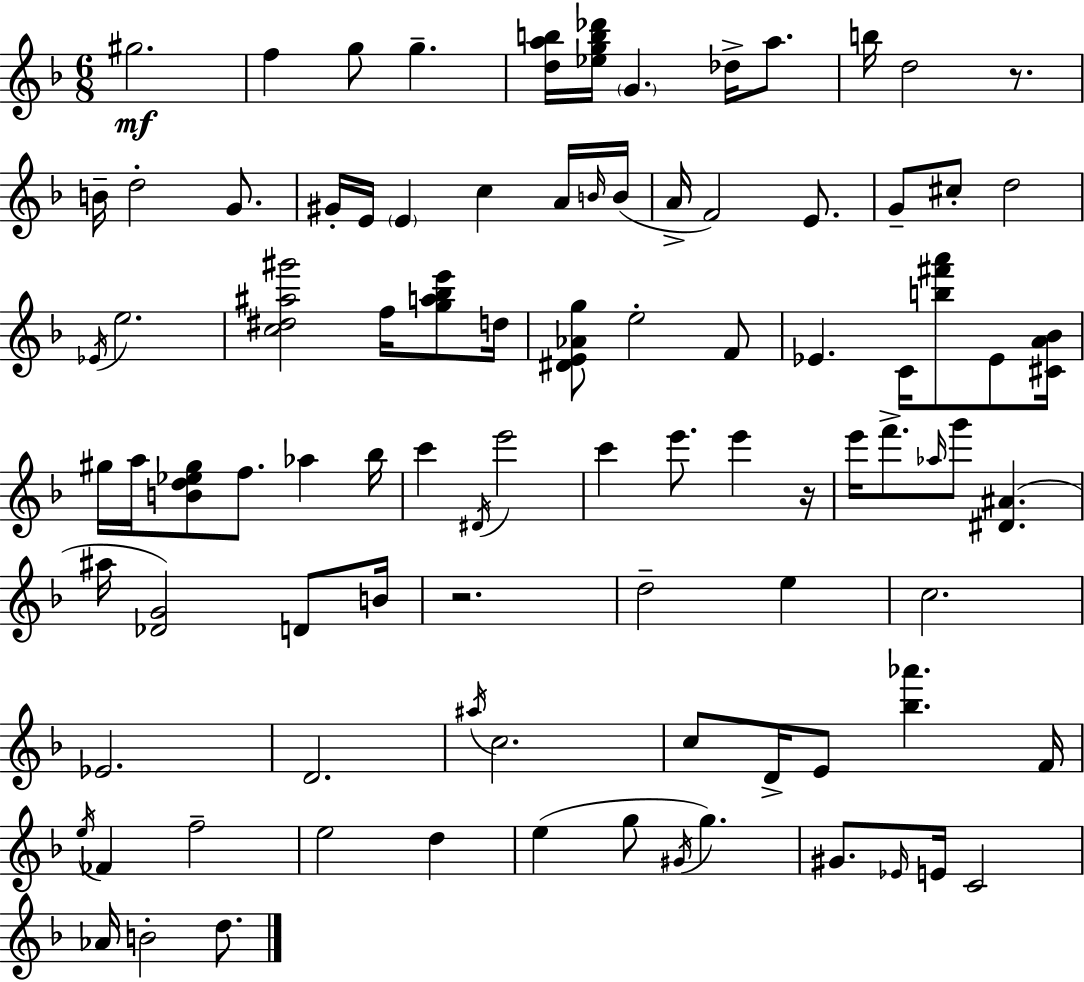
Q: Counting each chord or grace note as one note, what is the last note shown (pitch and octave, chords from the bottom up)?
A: D5